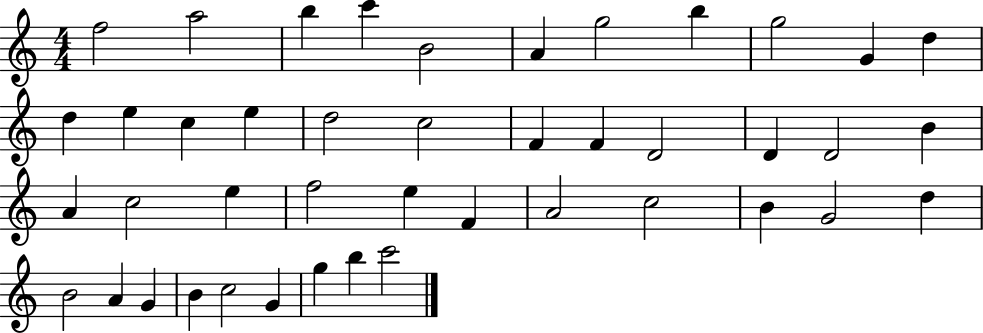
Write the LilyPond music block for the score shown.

{
  \clef treble
  \numericTimeSignature
  \time 4/4
  \key c \major
  f''2 a''2 | b''4 c'''4 b'2 | a'4 g''2 b''4 | g''2 g'4 d''4 | \break d''4 e''4 c''4 e''4 | d''2 c''2 | f'4 f'4 d'2 | d'4 d'2 b'4 | \break a'4 c''2 e''4 | f''2 e''4 f'4 | a'2 c''2 | b'4 g'2 d''4 | \break b'2 a'4 g'4 | b'4 c''2 g'4 | g''4 b''4 c'''2 | \bar "|."
}